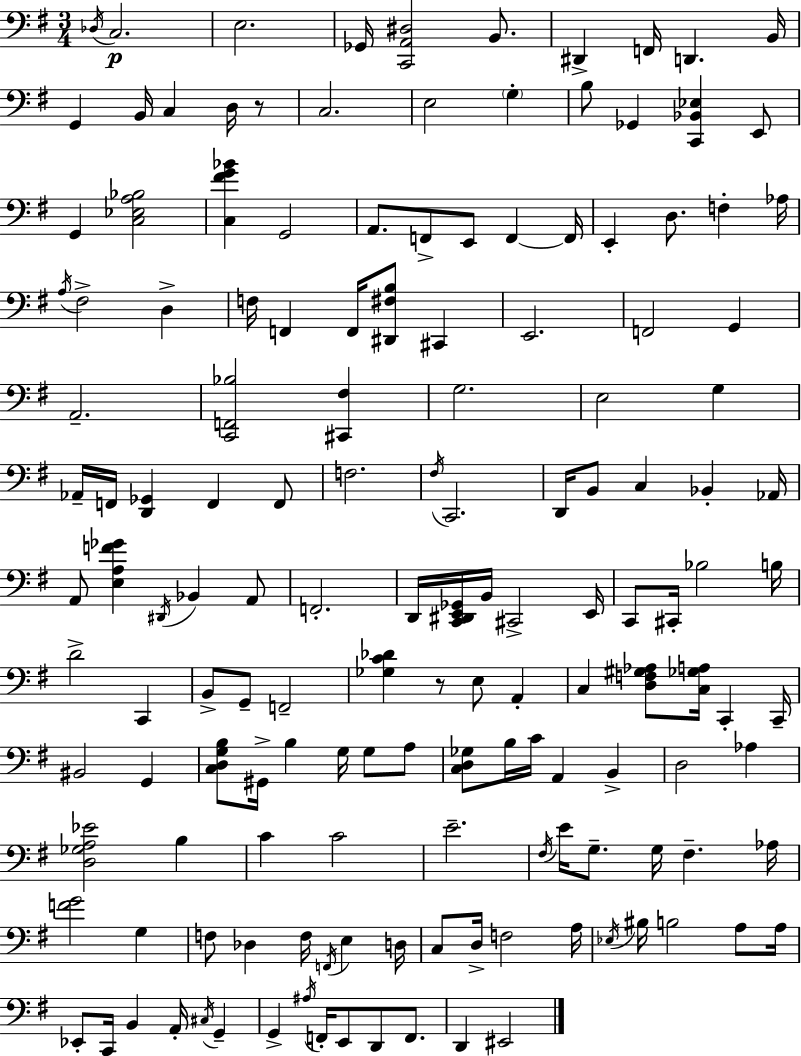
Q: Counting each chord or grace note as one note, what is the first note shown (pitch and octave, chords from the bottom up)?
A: Db3